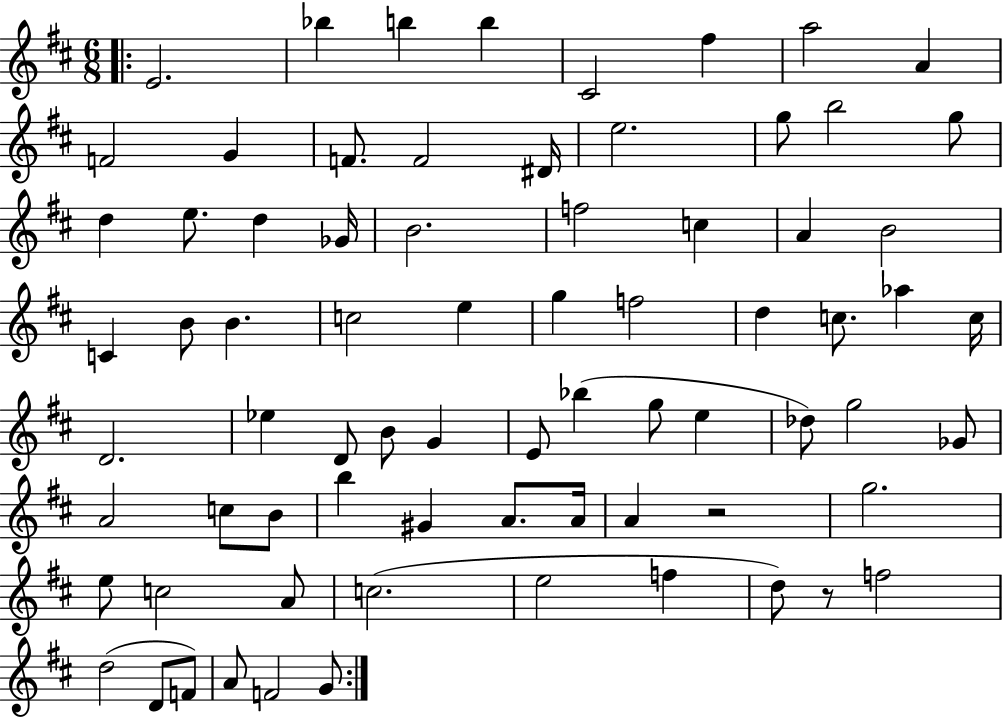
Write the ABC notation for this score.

X:1
T:
M:6/8
L:1/8
K:D
|: E6 | _b2 =b2 =b2 | C4 f2 | a4 A2 |
=F4 G2 | =F3/2 =F4 ^D/2 | e6 | g b4 g |
d2 e3/2 d2 _G/2 | B6 | =f4 =c2 | A2 B4 |
=C2 B B3 | =c4 e2 | g2 =f4 | d2 =c3/2 _a2 =c/2 |
D6 | _e2 D B G2 | E (_b2 g e2 | _d) g4 _G |
A4 =c B | b2 ^G2 A3/2 A/2 | A2 z4 | g6 |
e =c4 A | (=c6 | e4 =f2 | d) z =f4 |
(d4 D =F) | A =F4 G :|